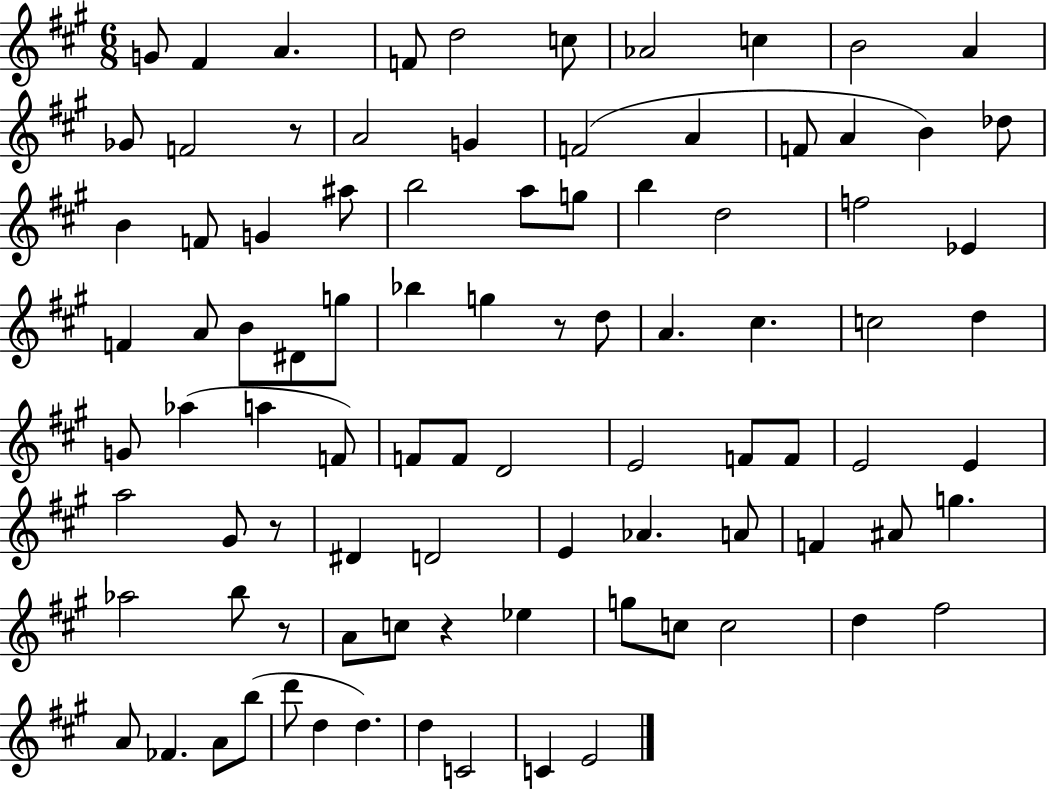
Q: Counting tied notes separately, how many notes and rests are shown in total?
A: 91